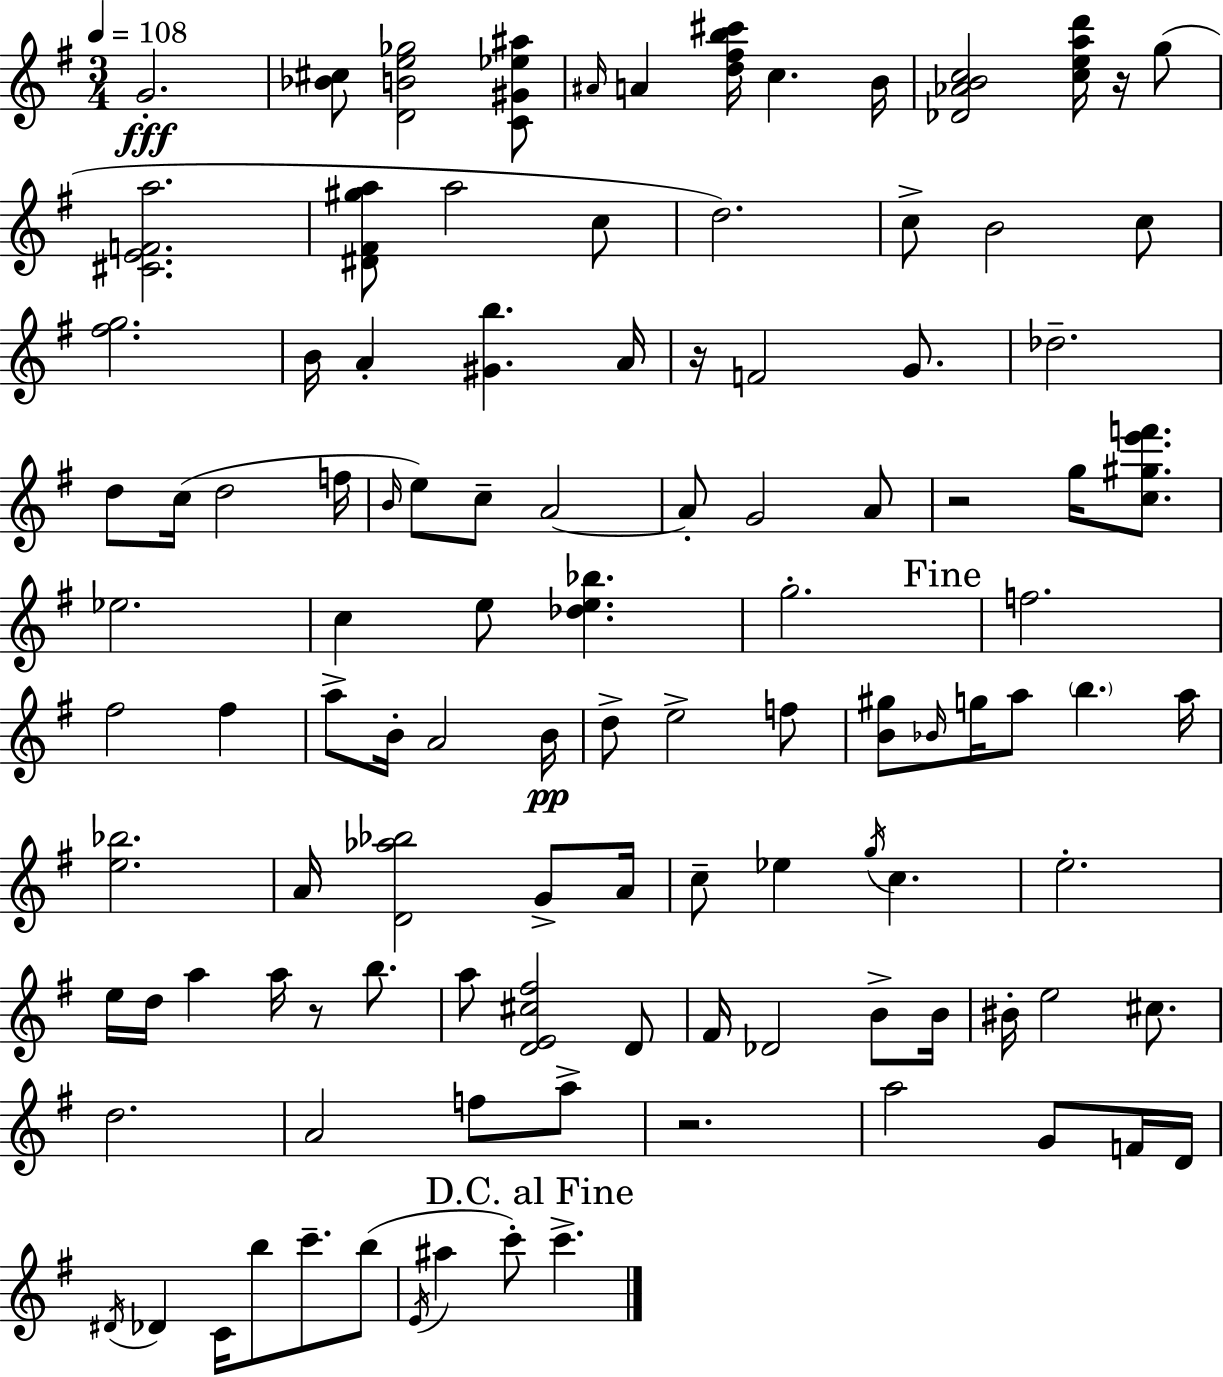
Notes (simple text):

G4/h. [Bb4,C#5]/e [D4,B4,E5,Gb5]/h [C4,G#4,Eb5,A#5]/e {A#4/s} A4/q [D5,F#5,B5,C#6]/s C5/q. B4/s [Db4,Ab4,B4,C5]/h [C5,E5,A5,D6]/s R/s G5/e [C#4,E4,F4,A5]/h. [D#4,F#4,G#5,A5]/e A5/h C5/e D5/h. C5/e B4/h C5/e [F#5,G5]/h. B4/s A4/q [G#4,B5]/q. A4/s R/s F4/h G4/e. Db5/h. D5/e C5/s D5/h F5/s {B4/s} E5/e C5/e A4/h A4/e G4/h A4/e R/h G5/s [C5,G#5,E6,F6]/e. Eb5/h. C5/q E5/e [Db5,E5,Bb5]/q. G5/h. F5/h. F#5/h F#5/q A5/e B4/s A4/h B4/s D5/e E5/h F5/e [B4,G#5]/e {Bb4/s} G5/s A5/e B5/q. A5/s [E5,Bb5]/h. A4/s [D4,Ab5,Bb5]/h G4/e A4/s C5/e Eb5/q {G5/s} C5/q. E5/h. E5/s D5/s A5/q A5/s R/e B5/e. A5/e [D4,E4,C#5,F#5]/h D4/e F#4/s Db4/h B4/e B4/s B#4/s E5/h C#5/e. D5/h. A4/h F5/e A5/e R/h. A5/h G4/e F4/s D4/s {D#4/s} Db4/q C4/s B5/e C6/e. B5/e {E4/s} A#5/q C6/e C6/q.